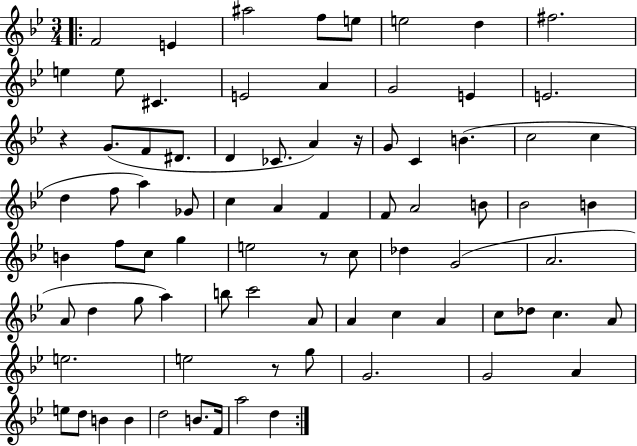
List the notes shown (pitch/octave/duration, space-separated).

F4/h E4/q A#5/h F5/e E5/e E5/h D5/q F#5/h. E5/q E5/e C#4/q. E4/h A4/q G4/h E4/q E4/h. R/q G4/e. F4/e D#4/e. D4/q Cb4/e. A4/q R/s G4/e C4/q B4/q. C5/h C5/q D5/q F5/e A5/q Gb4/e C5/q A4/q F4/q F4/e A4/h B4/e Bb4/h B4/q B4/q F5/e C5/e G5/q E5/h R/e C5/e Db5/q G4/h A4/h. A4/e D5/q G5/e A5/q B5/e C6/h A4/e A4/q C5/q A4/q C5/e Db5/e C5/q. A4/e E5/h. E5/h R/e G5/e G4/h. G4/h A4/q E5/e D5/e B4/q B4/q D5/h B4/e. F4/s A5/h D5/q